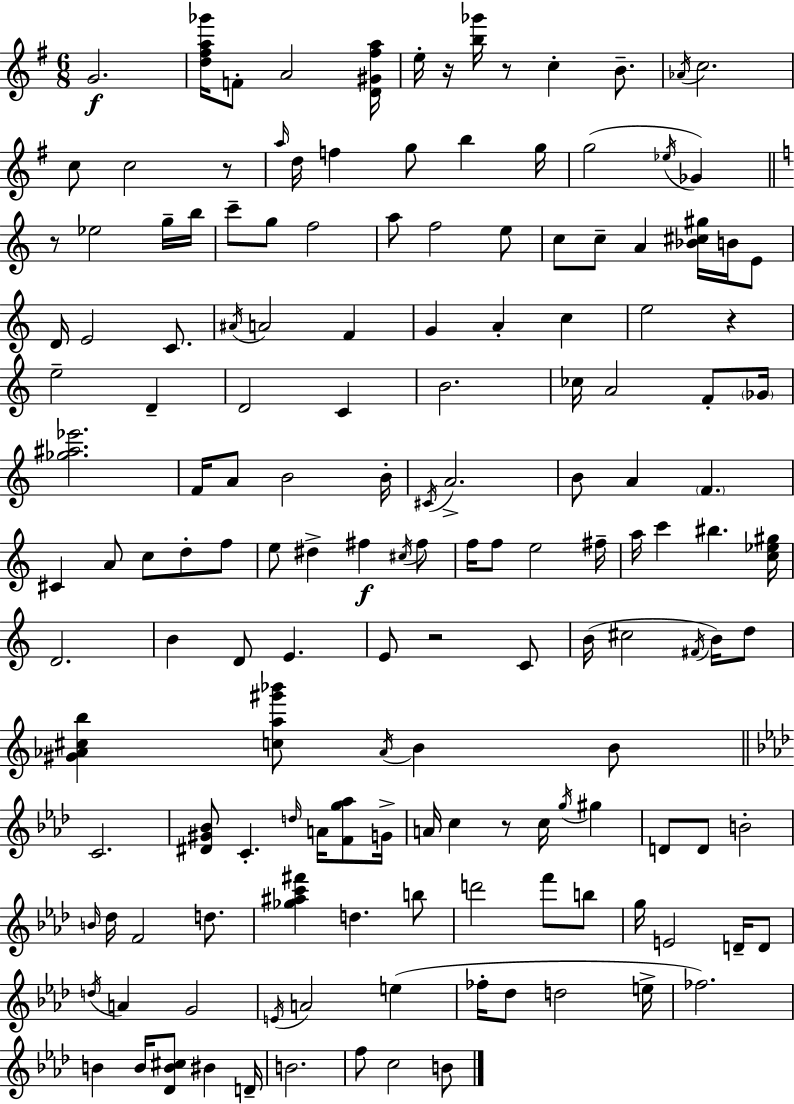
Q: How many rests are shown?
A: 7